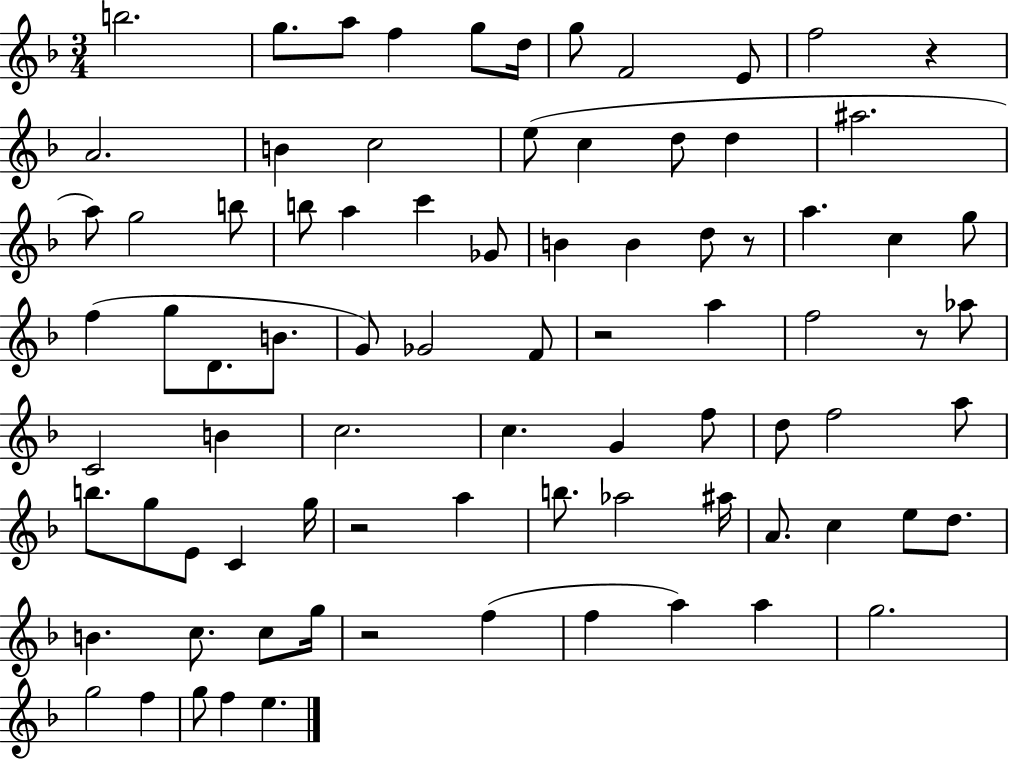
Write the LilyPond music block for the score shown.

{
  \clef treble
  \numericTimeSignature
  \time 3/4
  \key f \major
  b''2. | g''8. a''8 f''4 g''8 d''16 | g''8 f'2 e'8 | f''2 r4 | \break a'2. | b'4 c''2 | e''8( c''4 d''8 d''4 | ais''2. | \break a''8) g''2 b''8 | b''8 a''4 c'''4 ges'8 | b'4 b'4 d''8 r8 | a''4. c''4 g''8 | \break f''4( g''8 d'8. b'8. | g'8) ges'2 f'8 | r2 a''4 | f''2 r8 aes''8 | \break c'2 b'4 | c''2. | c''4. g'4 f''8 | d''8 f''2 a''8 | \break b''8. g''8 e'8 c'4 g''16 | r2 a''4 | b''8. aes''2 ais''16 | a'8. c''4 e''8 d''8. | \break b'4. c''8. c''8 g''16 | r2 f''4( | f''4 a''4) a''4 | g''2. | \break g''2 f''4 | g''8 f''4 e''4. | \bar "|."
}